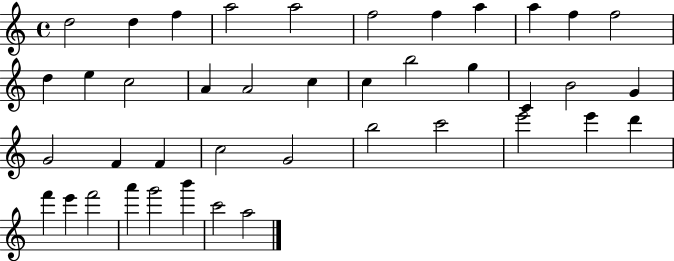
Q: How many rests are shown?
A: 0